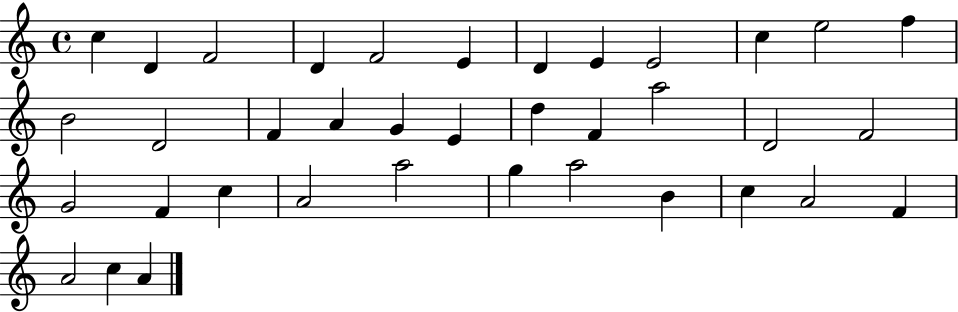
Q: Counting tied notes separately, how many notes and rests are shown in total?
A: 37